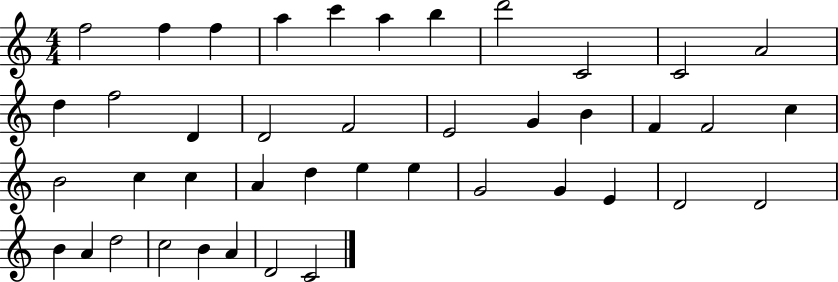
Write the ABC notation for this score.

X:1
T:
M:4/4
L:1/8
K:C
f4 f2 f2 | a2 c'2 a2 b2 | d'4 C4 | C4 A4 |
d2 f4 D2 | D4 F4 | E4 G2 B2 | F2 F4 c2 |
B4 c2 c2 | A2 d2 e2 e2 | G4 G2 E2 | D4 D4 |
B2 A2 d4 | c4 B2 A2 | D4 C4 |]